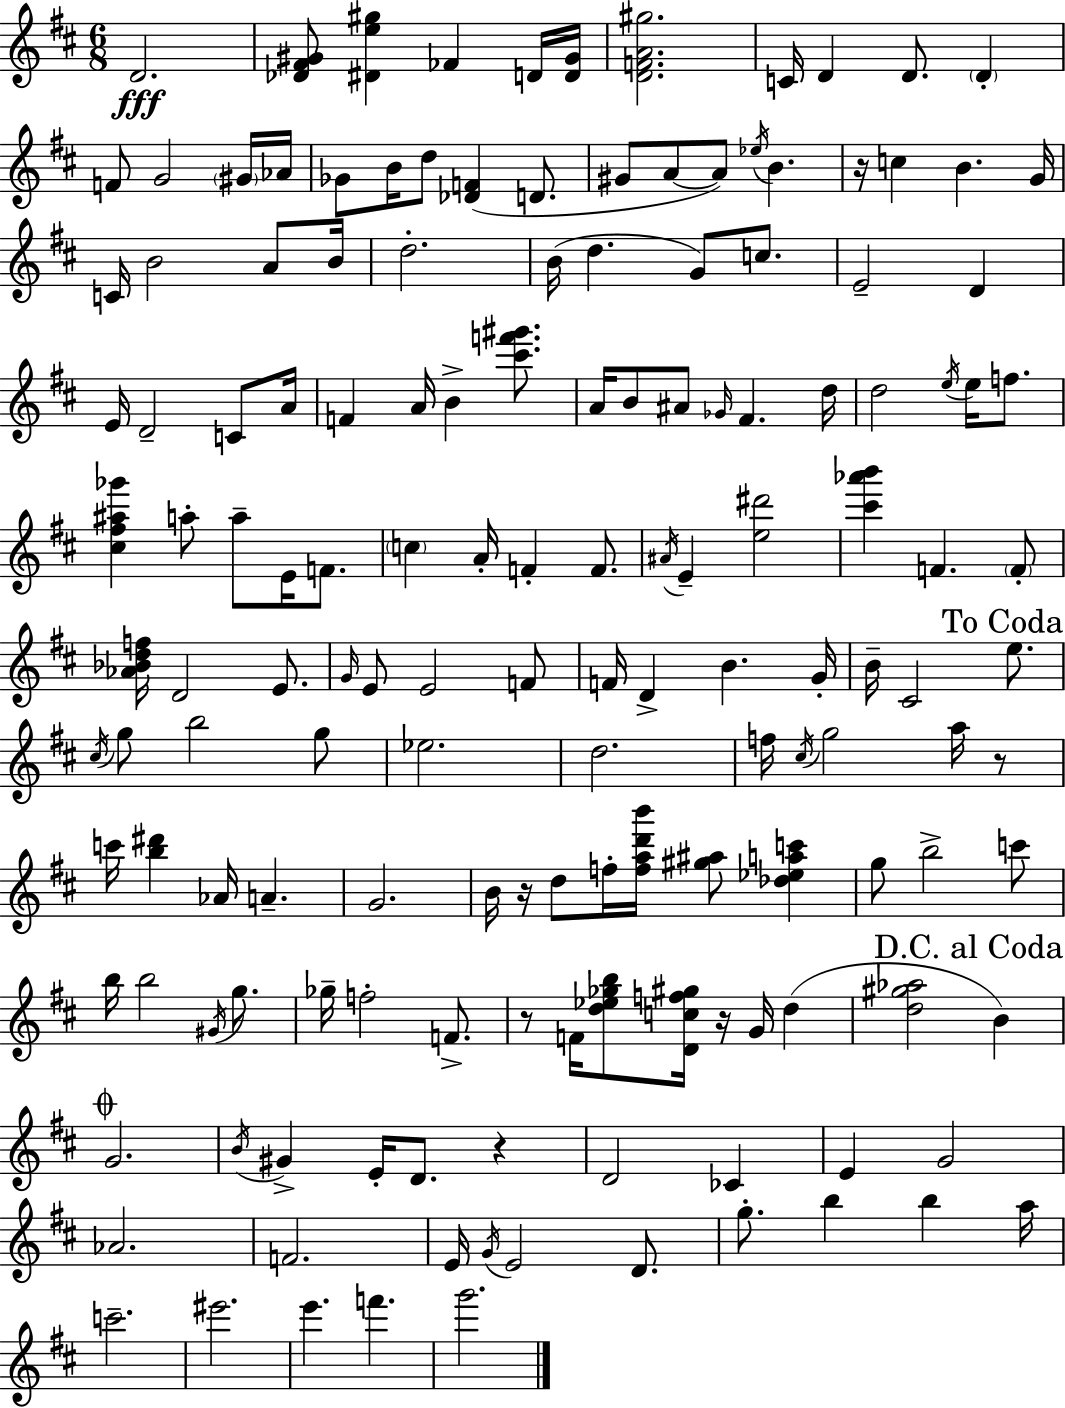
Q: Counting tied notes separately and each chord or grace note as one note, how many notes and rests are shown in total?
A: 154